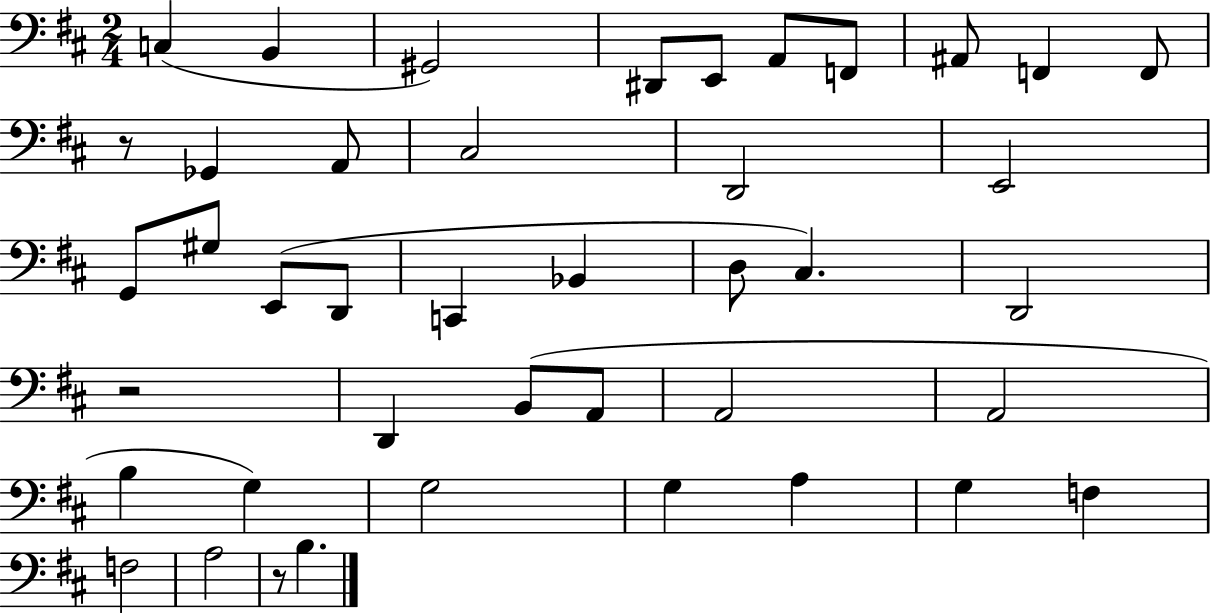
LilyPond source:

{
  \clef bass
  \numericTimeSignature
  \time 2/4
  \key d \major
  c4( b,4 | gis,2) | dis,8 e,8 a,8 f,8 | ais,8 f,4 f,8 | \break r8 ges,4 a,8 | cis2 | d,2 | e,2 | \break g,8 gis8 e,8( d,8 | c,4 bes,4 | d8 cis4.) | d,2 | \break r2 | d,4 b,8( a,8 | a,2 | a,2 | \break b4 g4) | g2 | g4 a4 | g4 f4 | \break f2 | a2 | r8 b4. | \bar "|."
}